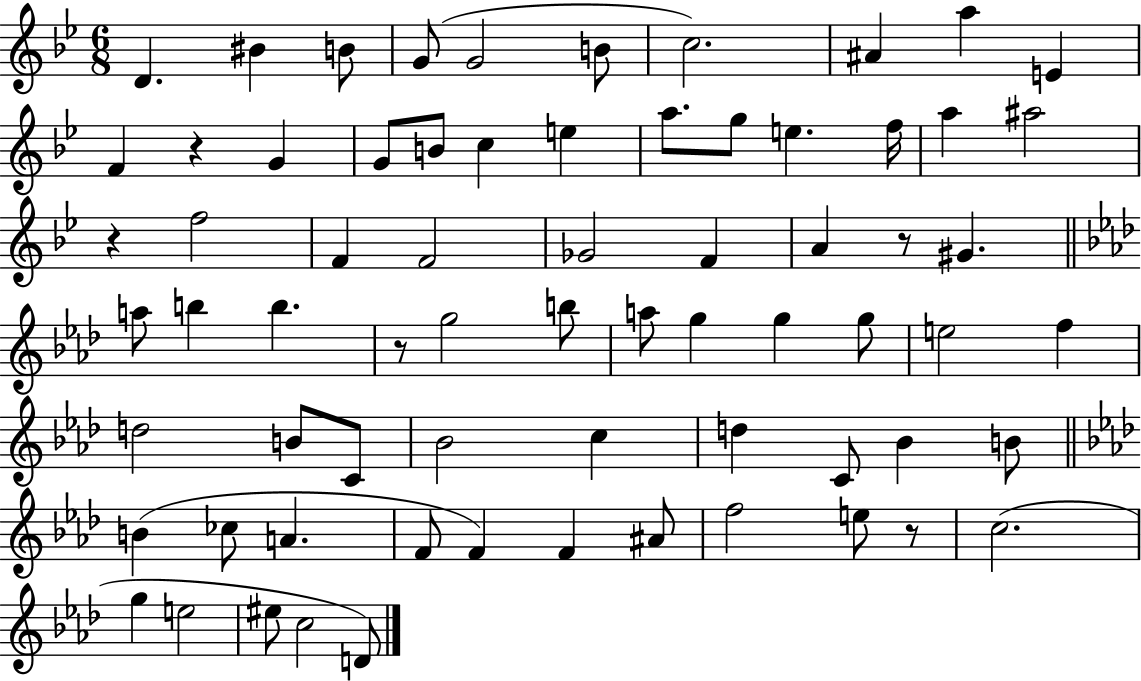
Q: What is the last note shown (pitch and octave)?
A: D4